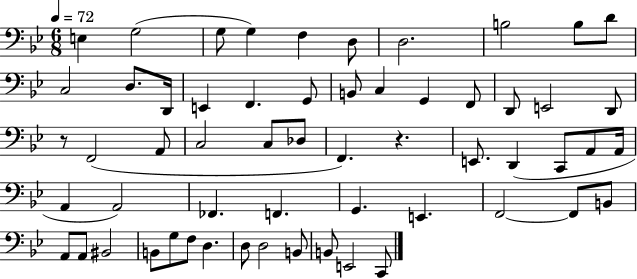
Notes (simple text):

E3/q G3/h G3/e G3/q F3/q D3/e D3/h. B3/h B3/e D4/e C3/h D3/e. D2/s E2/q F2/q. G2/e B2/e C3/q G2/q F2/e D2/e E2/h D2/e R/e F2/h A2/e C3/h C3/e Db3/e F2/q. R/q. E2/e. D2/q C2/e A2/e A2/s A2/q A2/h Fb2/q. F2/q. G2/q. E2/q. F2/h F2/e B2/e A2/e A2/e B#2/h B2/e G3/e F3/e D3/q. D3/e D3/h B2/e B2/e E2/h C2/e